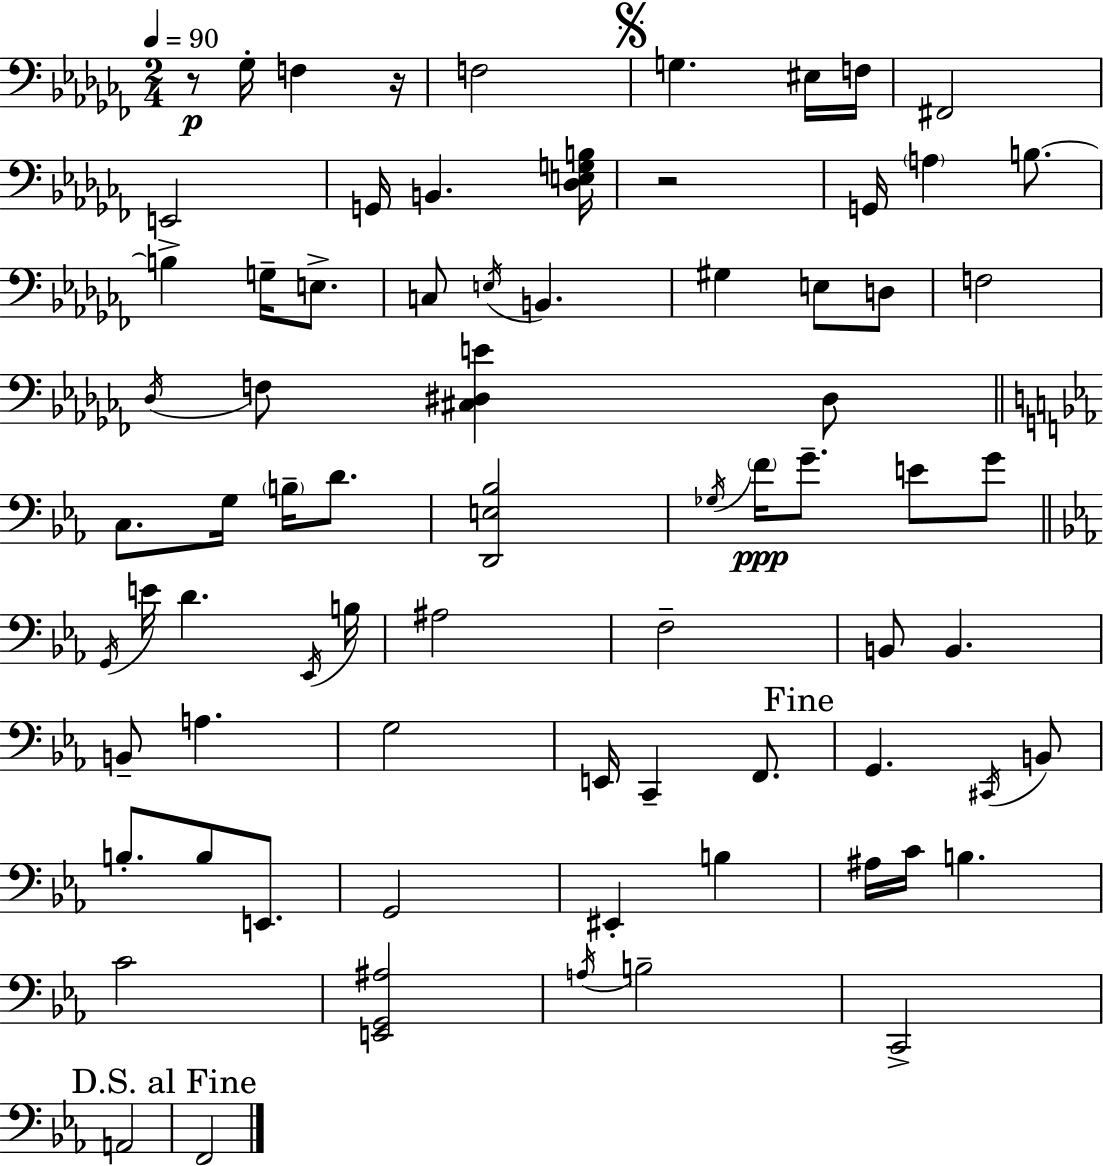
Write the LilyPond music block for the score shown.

{
  \clef bass
  \numericTimeSignature
  \time 2/4
  \key aes \minor
  \tempo 4 = 90
  r8\p ges16-. f4 r16 | f2 | \mark \markup { \musicglyph "scripts.segno" } g4. eis16 f16 | fis,2 | \break e,2 | g,16 b,4. <des e g b>16 | r2 | g,16 \parenthesize a4 b8.~ | \break b4-> g16-- e8.-> | c8 \acciaccatura { e16 } b,4. | gis4 e8 d8 | f2 | \break \acciaccatura { des16 } f8 <cis dis e'>4 dis8 | \bar "||" \break \key c \minor c8. g16 \parenthesize b16-- d'8. | <d, e bes>2 | \acciaccatura { ges16 } \parenthesize f'16\ppp g'8.-- e'8 g'8 | \bar "||" \break \key c \minor \acciaccatura { g,16 } e'16 d'4. \acciaccatura { ees,16 } b16 | ais2 | f2-- | b,8 b,4. | \break b,8-- a4. | g2 | e,16 c,4-- f,8. | \once \override Score.RehearsalMark.break-visibility = #begin-of-line-invisible \once \override Score.RehearsalMark.self-alignment-X = #RIGHT \mark "Fine" g,4. \acciaccatura { cis,16 } b,8 | \break b8.-. b8 e,8. | g,2 | eis,4-. b4 | ais16 c'16 b4. | \break c'2 | <e, g, ais>2 | \acciaccatura { a16 } b2-- | c,2-> | \break a,2 | f,2 | \once \override Score.RehearsalMark.break-visibility = #begin-of-line-invisible \once \override Score.RehearsalMark.self-alignment-X = #RIGHT \mark "D.S. al Fine" \bar "|."
}